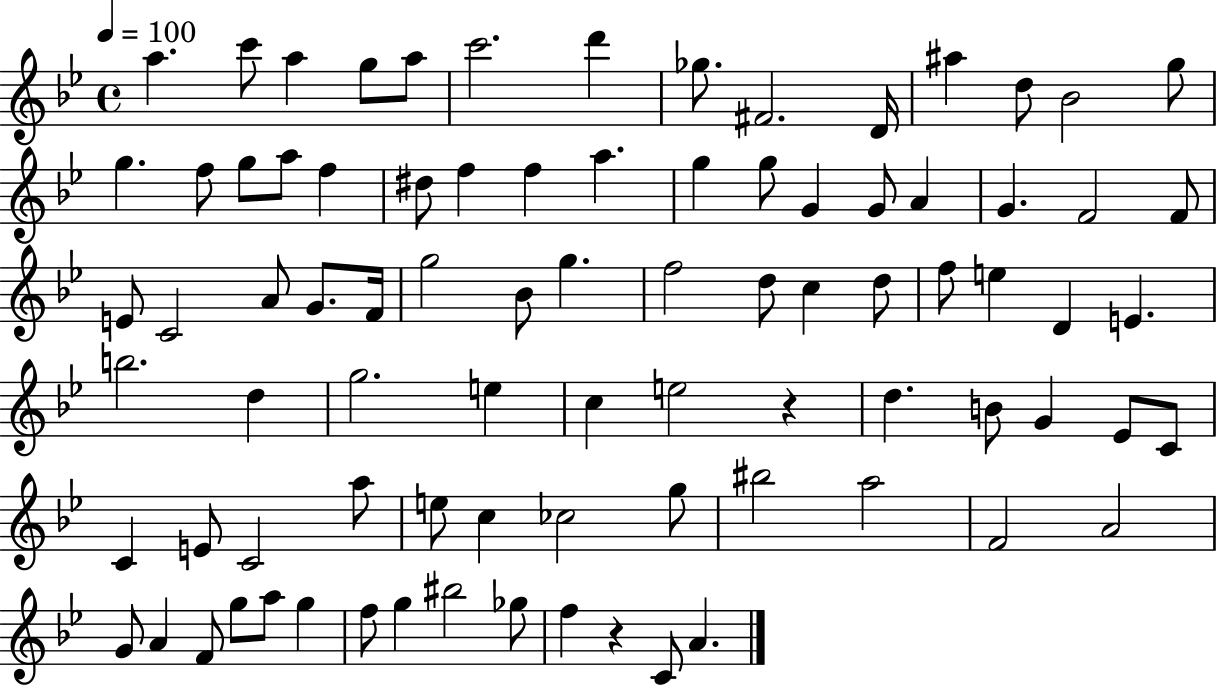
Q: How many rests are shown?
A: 2